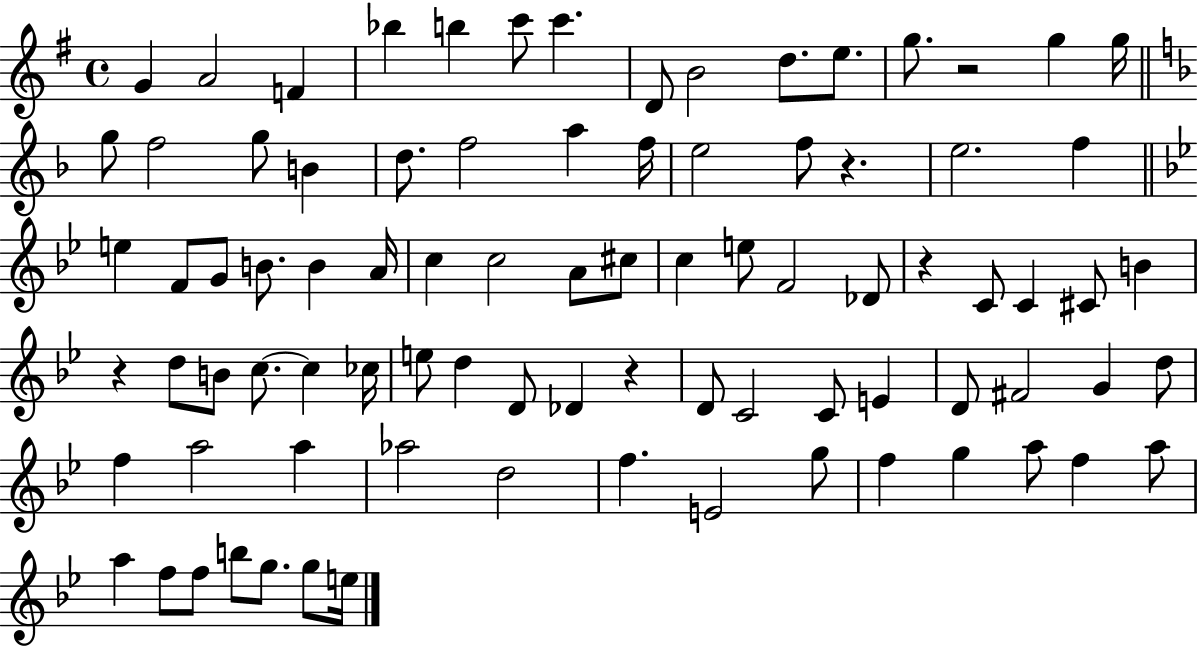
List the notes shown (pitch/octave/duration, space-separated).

G4/q A4/h F4/q Bb5/q B5/q C6/e C6/q. D4/e B4/h D5/e. E5/e. G5/e. R/h G5/q G5/s G5/e F5/h G5/e B4/q D5/e. F5/h A5/q F5/s E5/h F5/e R/q. E5/h. F5/q E5/q F4/e G4/e B4/e. B4/q A4/s C5/q C5/h A4/e C#5/e C5/q E5/e F4/h Db4/e R/q C4/e C4/q C#4/e B4/q R/q D5/e B4/e C5/e. C5/q Cb5/s E5/e D5/q D4/e Db4/q R/q D4/e C4/h C4/e E4/q D4/e F#4/h G4/q D5/e F5/q A5/h A5/q Ab5/h D5/h F5/q. E4/h G5/e F5/q G5/q A5/e F5/q A5/e A5/q F5/e F5/e B5/e G5/e. G5/e E5/s